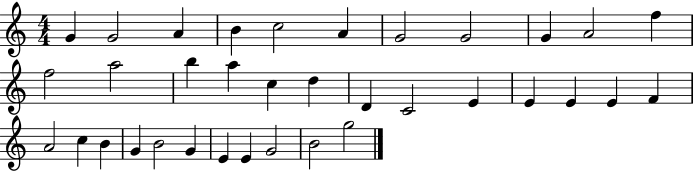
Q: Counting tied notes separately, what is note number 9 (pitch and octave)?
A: G4